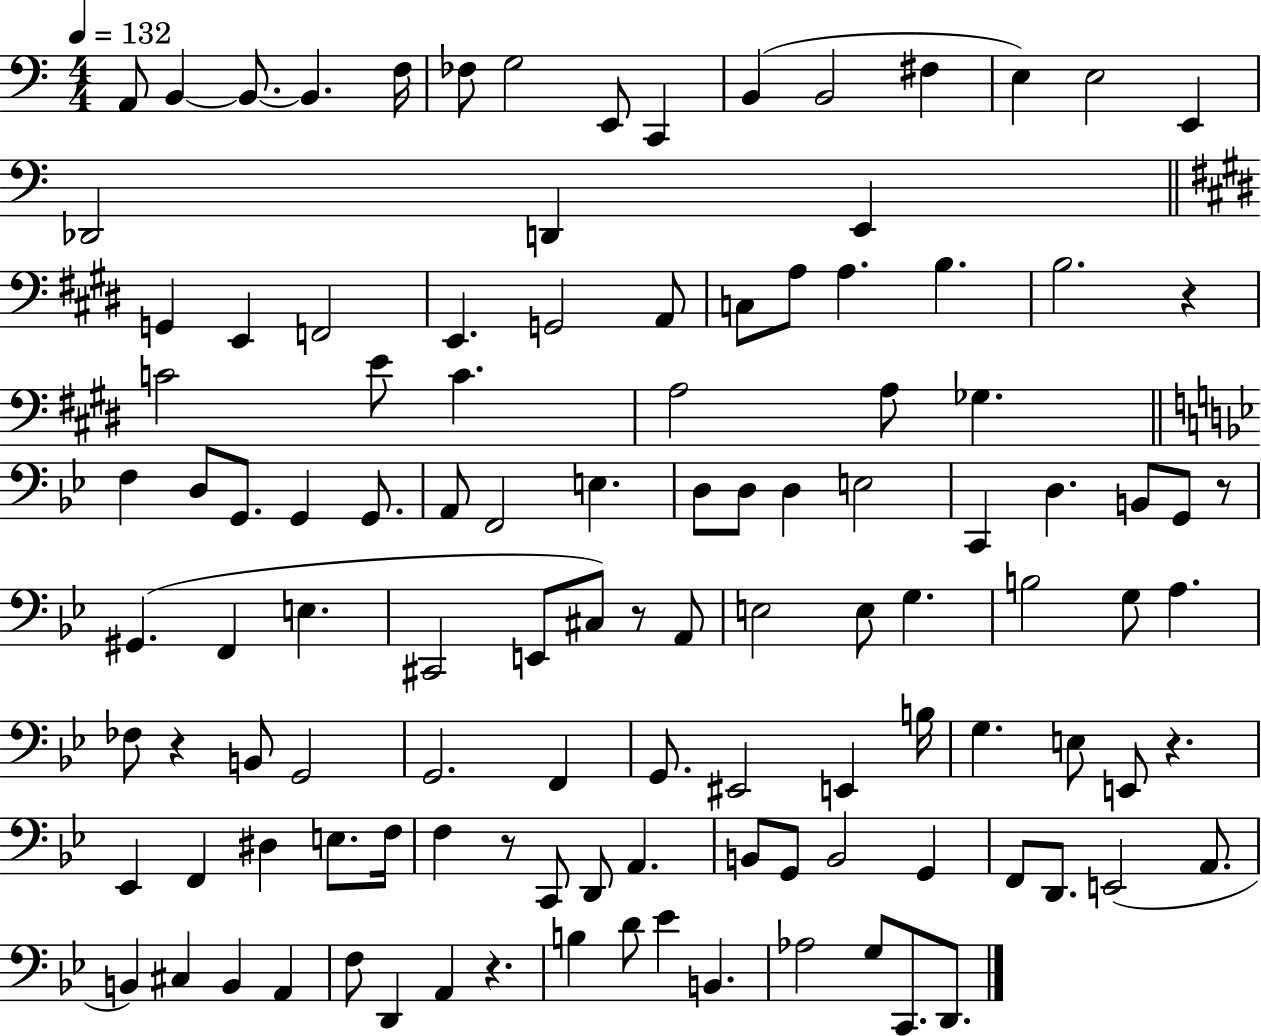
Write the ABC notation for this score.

X:1
T:
M:4/4
L:1/8
Q:1/4=132
K:C clef=bass
A,, B,,2- B,,3/2- B,,3 F,/2 | _F, G,4 E,, C,,2 | (B,,2 B,,4 ^F,2 | E,2) E,4 E,,2 |
_D,,4 =D,,2 E,,2 ||
K:E clef=bass
=G,,2 E,,2 =F,,4 | E,,3 =G,,4 A,, | =C, A, A,3 B,3 | B,6 z2 |
=C4 E =C3 | A,4 A, _G,3 ||
K:Gm clef=bass
F,2 D, G,,3/2 G,,2 G,,3/2 | A,, F,,4 =E,3 | D, D, D,2 =E,4 | C,,2 D,3 =B,, G,, z |
(^G,,3 F,,2 =E,3 | ^C,,4 =E,, ^C,) z A,, | =E,4 =E, G,3 | =B,4 G, A,3 |
_F, z2 =B,, G,,4 | G,,6 F,,2 | G,,3/2 ^E,,4 =E,,2 =B,/2 | G,3 =E, =E,, z3 |
E,,2 F,,2 ^D,2 =E,3/2 F,/2 | F,2 z C,, D,, A,,3 | =B,, G,, =B,,4 G,,2 | F,, D,,3/2 (=E,,4 A,,3/2 |
=B,,2) ^C,2 =B,,2 A,,2 | F, D,,2 A,,2 z3 | =B,2 D E2 =B,,3 | _A,4 G, C,,3/2 D,,3/2 |]